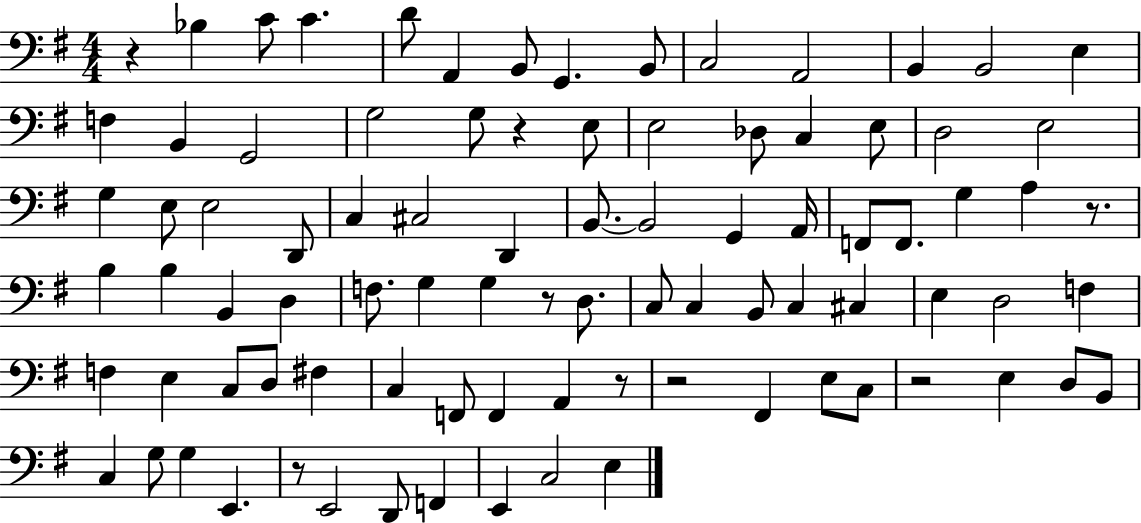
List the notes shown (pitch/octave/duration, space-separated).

R/q Bb3/q C4/e C4/q. D4/e A2/q B2/e G2/q. B2/e C3/h A2/h B2/q B2/h E3/q F3/q B2/q G2/h G3/h G3/e R/q E3/e E3/h Db3/e C3/q E3/e D3/h E3/h G3/q E3/e E3/h D2/e C3/q C#3/h D2/q B2/e. B2/h G2/q A2/s F2/e F2/e. G3/q A3/q R/e. B3/q B3/q B2/q D3/q F3/e. G3/q G3/q R/e D3/e. C3/e C3/q B2/e C3/q C#3/q E3/q D3/h F3/q F3/q E3/q C3/e D3/e F#3/q C3/q F2/e F2/q A2/q R/e R/h F#2/q E3/e C3/e R/h E3/q D3/e B2/e C3/q G3/e G3/q E2/q. R/e E2/h D2/e F2/q E2/q C3/h E3/q